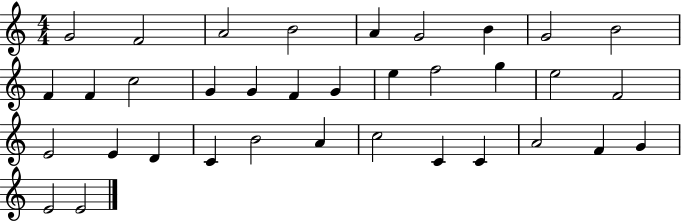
{
  \clef treble
  \numericTimeSignature
  \time 4/4
  \key c \major
  g'2 f'2 | a'2 b'2 | a'4 g'2 b'4 | g'2 b'2 | \break f'4 f'4 c''2 | g'4 g'4 f'4 g'4 | e''4 f''2 g''4 | e''2 f'2 | \break e'2 e'4 d'4 | c'4 b'2 a'4 | c''2 c'4 c'4 | a'2 f'4 g'4 | \break e'2 e'2 | \bar "|."
}